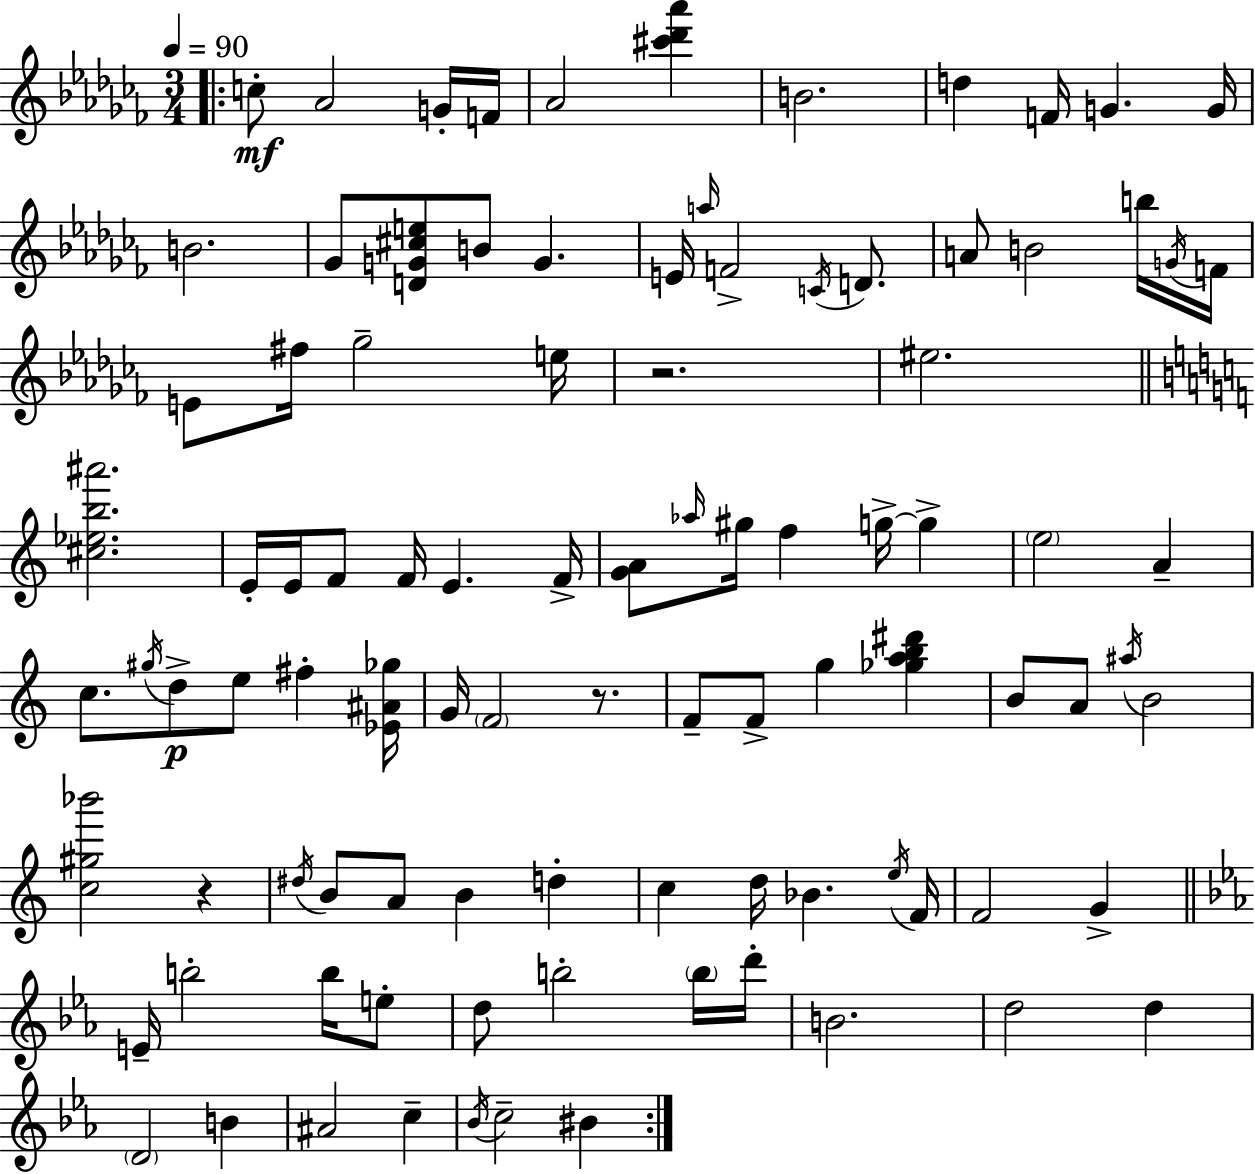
{
  \clef treble
  \numericTimeSignature
  \time 3/4
  \key aes \minor
  \tempo 4 = 90
  \repeat volta 2 { \bar ".|:" c''8-.\mf aes'2 g'16-. f'16 | aes'2 <cis''' des''' aes'''>4 | b'2. | d''4 f'16 g'4. g'16 | \break b'2. | ges'8 <d' g' cis'' e''>8 b'8 g'4. | e'16 \grace { a''16 } f'2-> \acciaccatura { c'16 } d'8. | a'8 b'2 b''16 \acciaccatura { g'16 } f'16 | \break e'8 fis''16 ges''2-- e''16 | r2. | eis''2. | \bar "||" \break \key c \major <cis'' ees'' b'' ais'''>2. | e'16-. e'16 f'8 f'16 e'4. f'16-> | <g' a'>8 \grace { aes''16 } gis''16 f''4 g''16->~ g''4-> | \parenthesize e''2 a'4-- | \break c''8. \acciaccatura { gis''16 }\p d''8-> e''8 fis''4-. <ees' ais' ges''>16 | g'16 \parenthesize f'2 r8. | f'8-- f'8-> g''4 <ges'' a'' b'' dis'''>4 | b'8 a'8 \acciaccatura { ais''16 } b'2 | \break <c'' gis'' bes'''>2 r4 | \acciaccatura { dis''16 } b'8 a'8 b'4 d''4-. | c''4 d''16 bes'4. \acciaccatura { e''16 } f'16 | f'2 g'4-> | \break \bar "||" \break \key ees \major e'16-- b''2-. b''16 e''8-. | d''8 b''2-. \parenthesize b''16 d'''16-. | b'2. | d''2 d''4 | \break \parenthesize d'2 b'4 | ais'2 c''4-- | \acciaccatura { bes'16 } c''2-- bis'4 | }
}